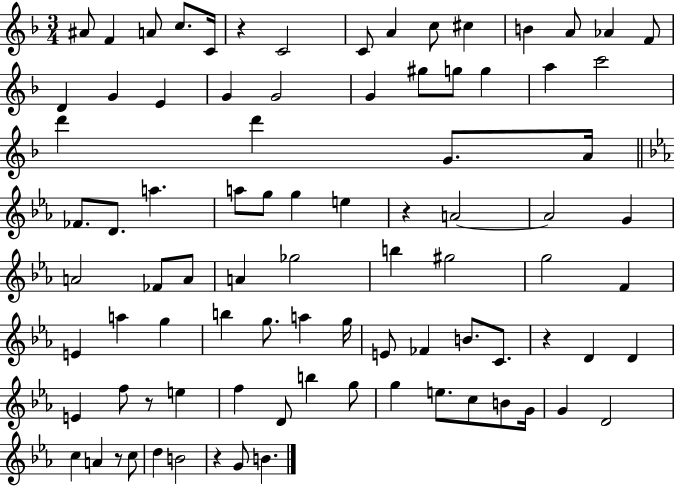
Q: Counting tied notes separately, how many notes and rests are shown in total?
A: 88